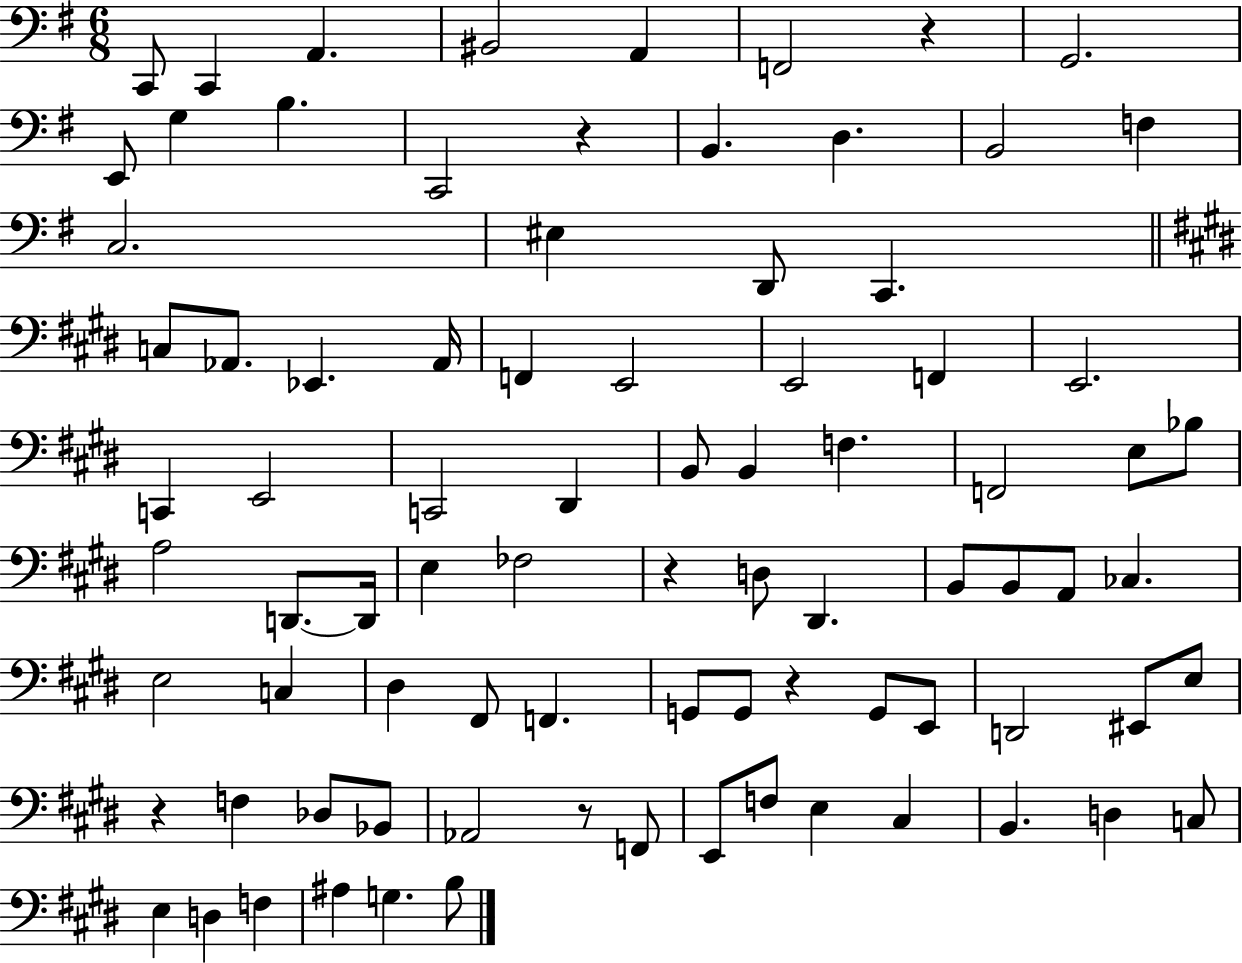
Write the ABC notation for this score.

X:1
T:
M:6/8
L:1/8
K:G clef=bass
C,, C,,2 A,,3 | ^B,,4 A,,2 | =F,,4 z2 | G,,6 |
E,, G,2 B,3 | C,,4 z2 | B,,3 D,3 | B,,4 =F,2 |
C,6 | ^E,2 D,, C,,3 ||
K:E clef=bass
=C, _A,,3/2 _E,,3 _A,,/2 | =F,,2 E,,4 | E,,4 =F,,2 | E,,6 |
=C,,2 E,,4 | =C,,4 D,,2 | B,, B,,2 =F,3 | =F,,4 E, _B, |
A,4 =D,,3/2- =D,,/2 | E,2 _F,4 | z2 =D, ^D,,3 | B,, B,, A,, _C,3 |
E,4 =C,2 | D,2 F,, =F,,3 | =G,, =G,, z2 =G,, E,, | =D,,4 ^E,, =E, |
z2 =F,2 _D, _B,, | _A,,4 z =F,, | E,, =F, E,2 C,2 | B,,3 =D,2 =C, |
E,2 =D,2 =F,2 | ^A,2 =G,3 B, |]